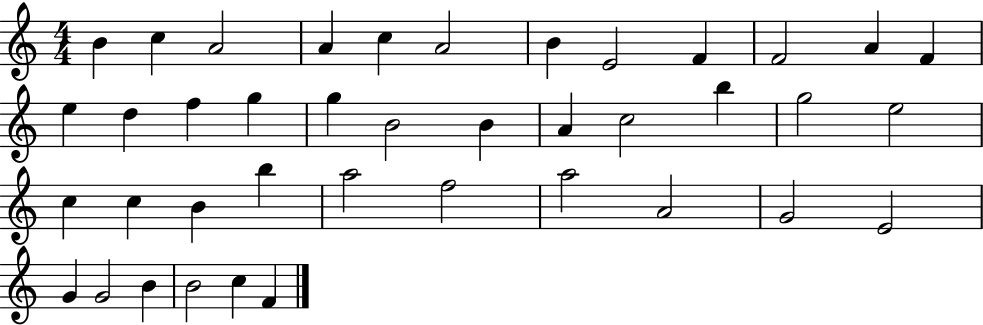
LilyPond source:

{
  \clef treble
  \numericTimeSignature
  \time 4/4
  \key c \major
  b'4 c''4 a'2 | a'4 c''4 a'2 | b'4 e'2 f'4 | f'2 a'4 f'4 | \break e''4 d''4 f''4 g''4 | g''4 b'2 b'4 | a'4 c''2 b''4 | g''2 e''2 | \break c''4 c''4 b'4 b''4 | a''2 f''2 | a''2 a'2 | g'2 e'2 | \break g'4 g'2 b'4 | b'2 c''4 f'4 | \bar "|."
}